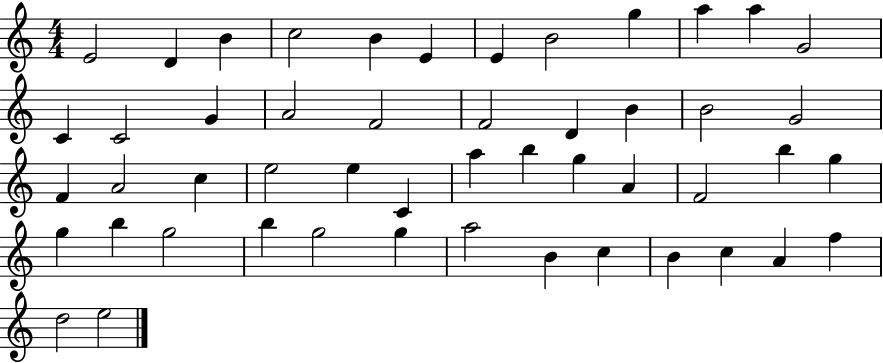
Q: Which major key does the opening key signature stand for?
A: C major